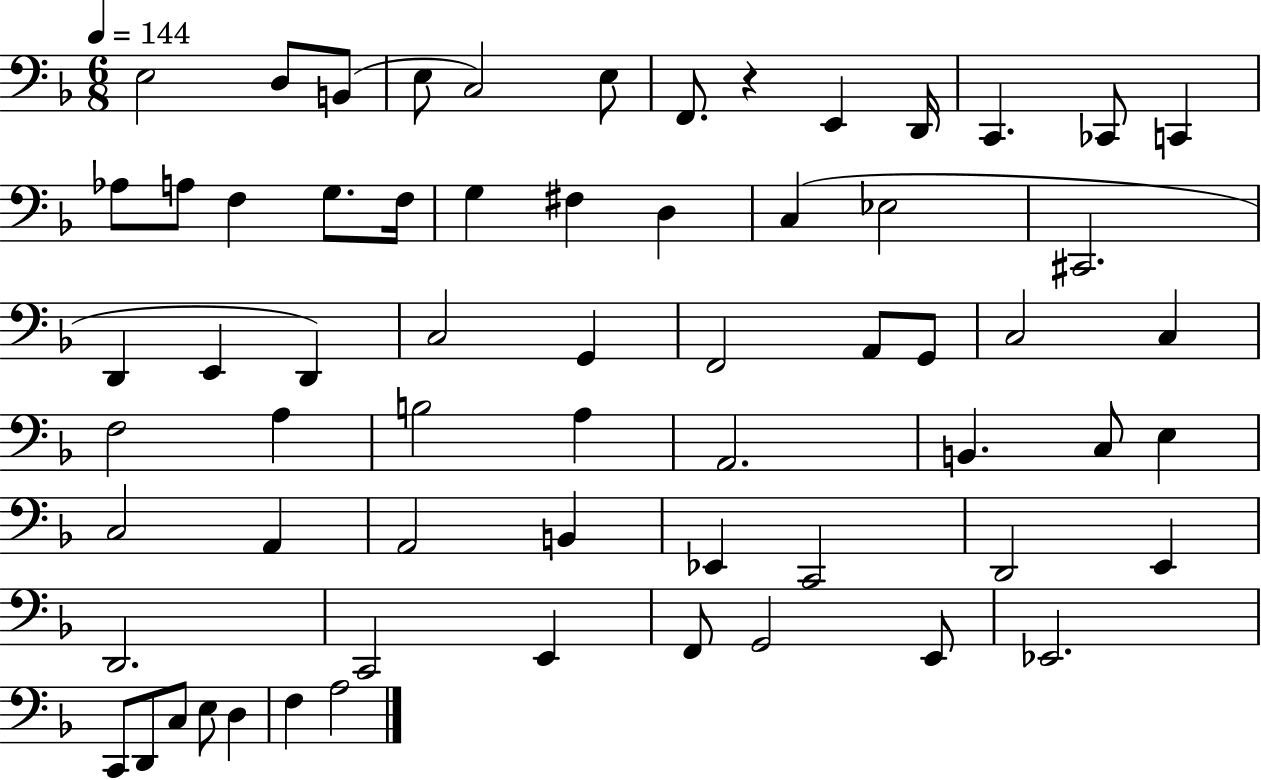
X:1
T:
M:6/8
L:1/8
Q:1/4=144
K:F clef=bass
E,4 D, (=B,, | E, C,4) E, | F,,3/2 z2 E,,2 D,,/2 | C,,3 _C,, =C,,2 |
_A, =A, F,2 G,3/2 F,/2 | G,2 ^F,2 D,2 | (C,2 _E,4 | ^C,,6 |
D,,2 E,,2 D,,2) | C,4 G,,2 | F,,4 A,, G,, | C,4 C,2 |
F,4 A,2 | =B,4 A,2 | A,,6 | =B,,3 C, E,2 |
C,4 A,,2 | A,,4 =B,,2 | _E,,2 C,,4 | D,,4 E,,2 |
D,,6 | C,,4 E,,2 | F,, G,,4 E,, | _E,,6 |
C,, D,, C, E, D,2 | F,2 A,4 |]